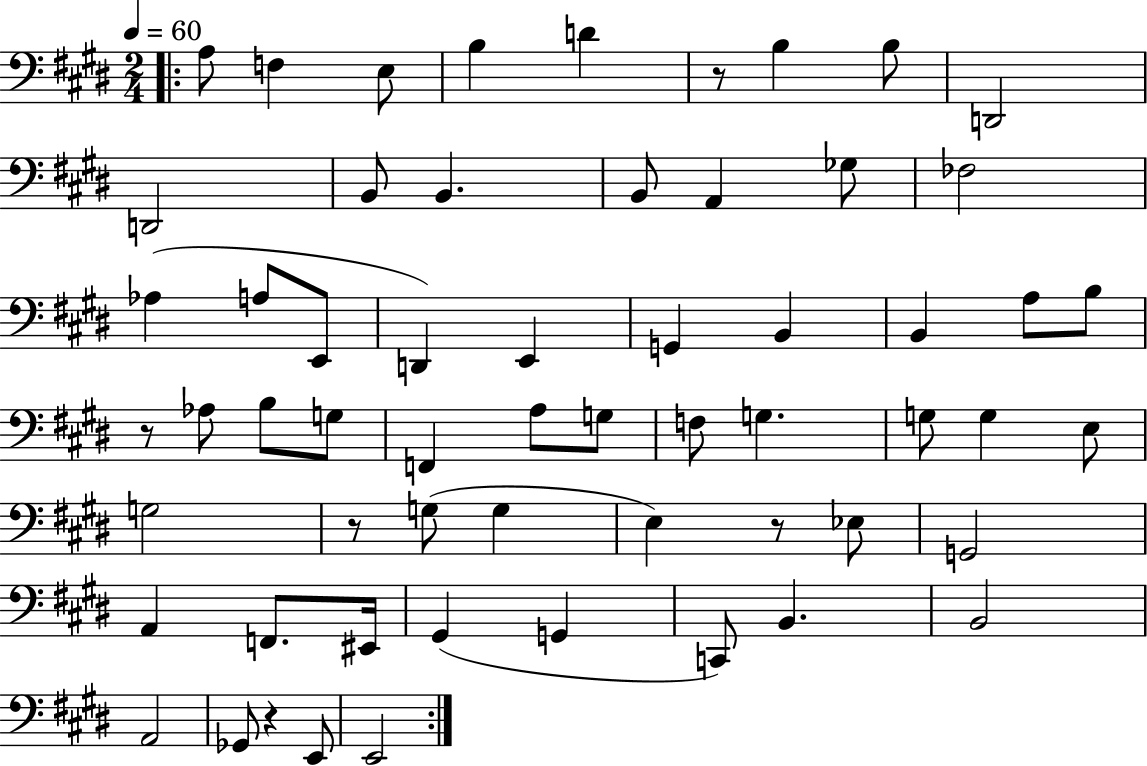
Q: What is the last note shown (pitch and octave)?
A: E2